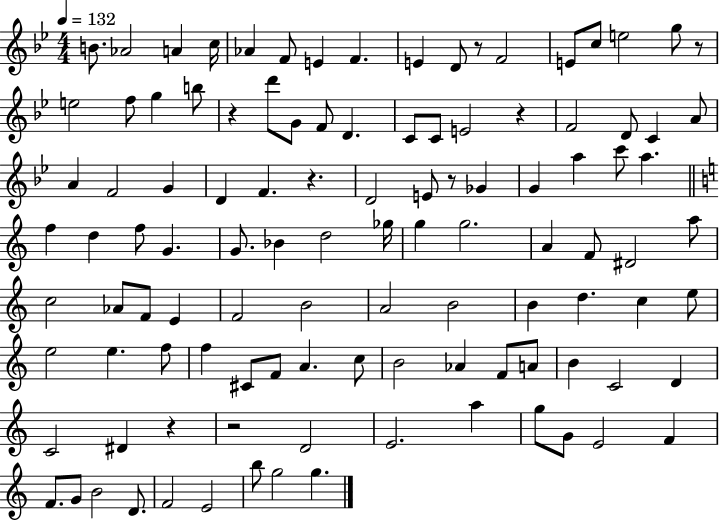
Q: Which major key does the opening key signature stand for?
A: Bb major